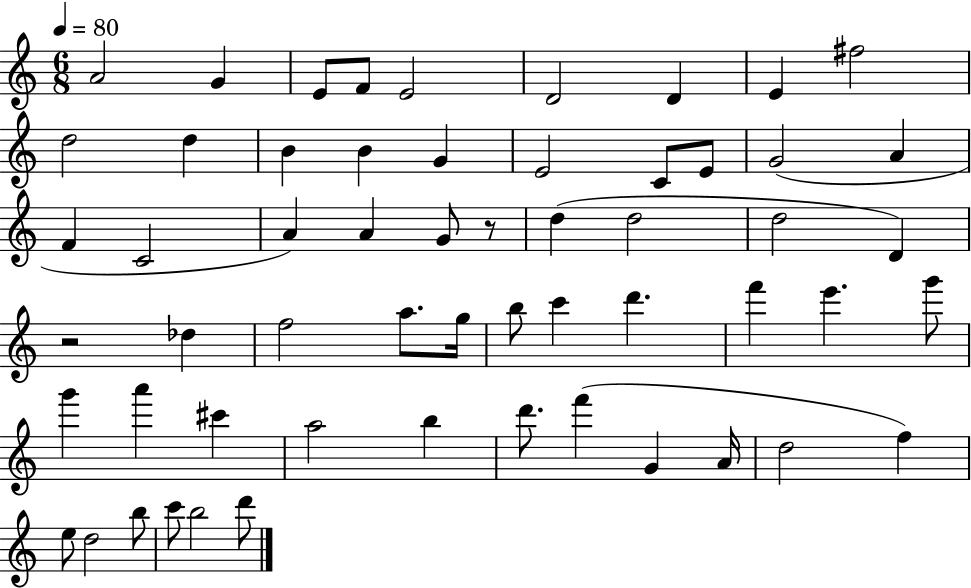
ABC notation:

X:1
T:
M:6/8
L:1/8
Q:1/4=80
K:C
A4 G2 | E F E4 | D4 D2 | E2 ^f4 |
d4 d2 | B2 B2 G2 | E4 C E | (G4 A2 |
F2 C4 | A2) A2 G z | (d2 d4 | d4 D2) |
z4 _d2 | f4 a3/2 g/2 | b c'2 d'3 | f'2 e'3 g' |
g'2 a'2 ^c'2 | a4 b2 | d'3/2 (f'2 G2 A/2 | d4 f2) |
e d4 b | c' b4 d' |]